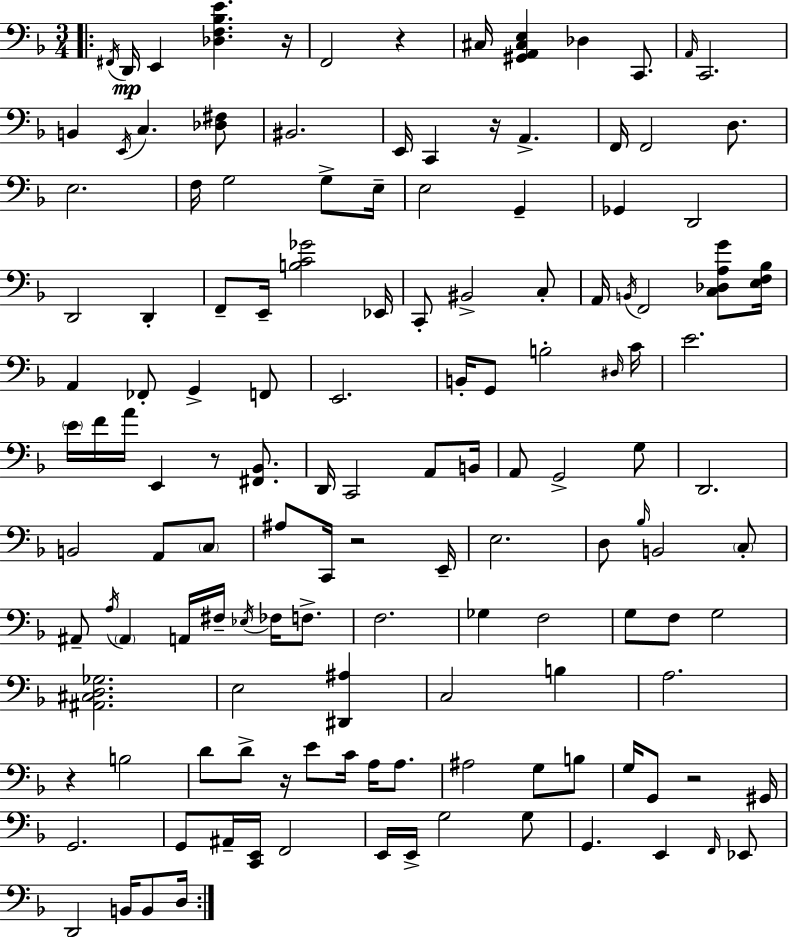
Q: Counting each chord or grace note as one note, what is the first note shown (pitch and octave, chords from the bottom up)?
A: F#2